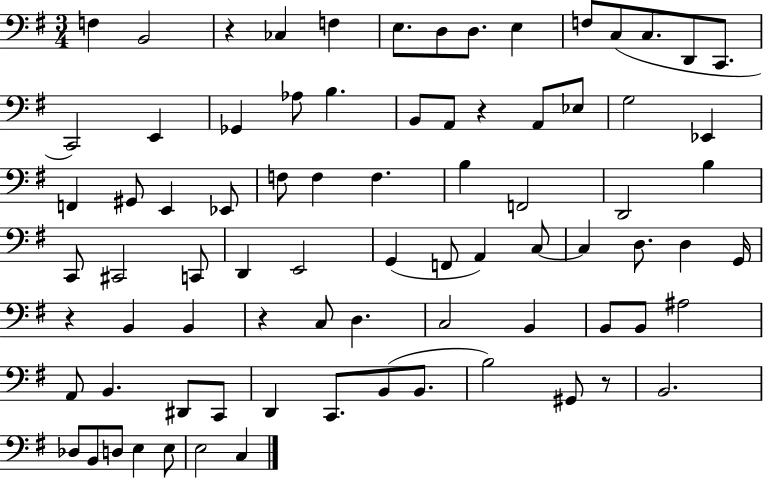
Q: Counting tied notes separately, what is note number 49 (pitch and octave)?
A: B2